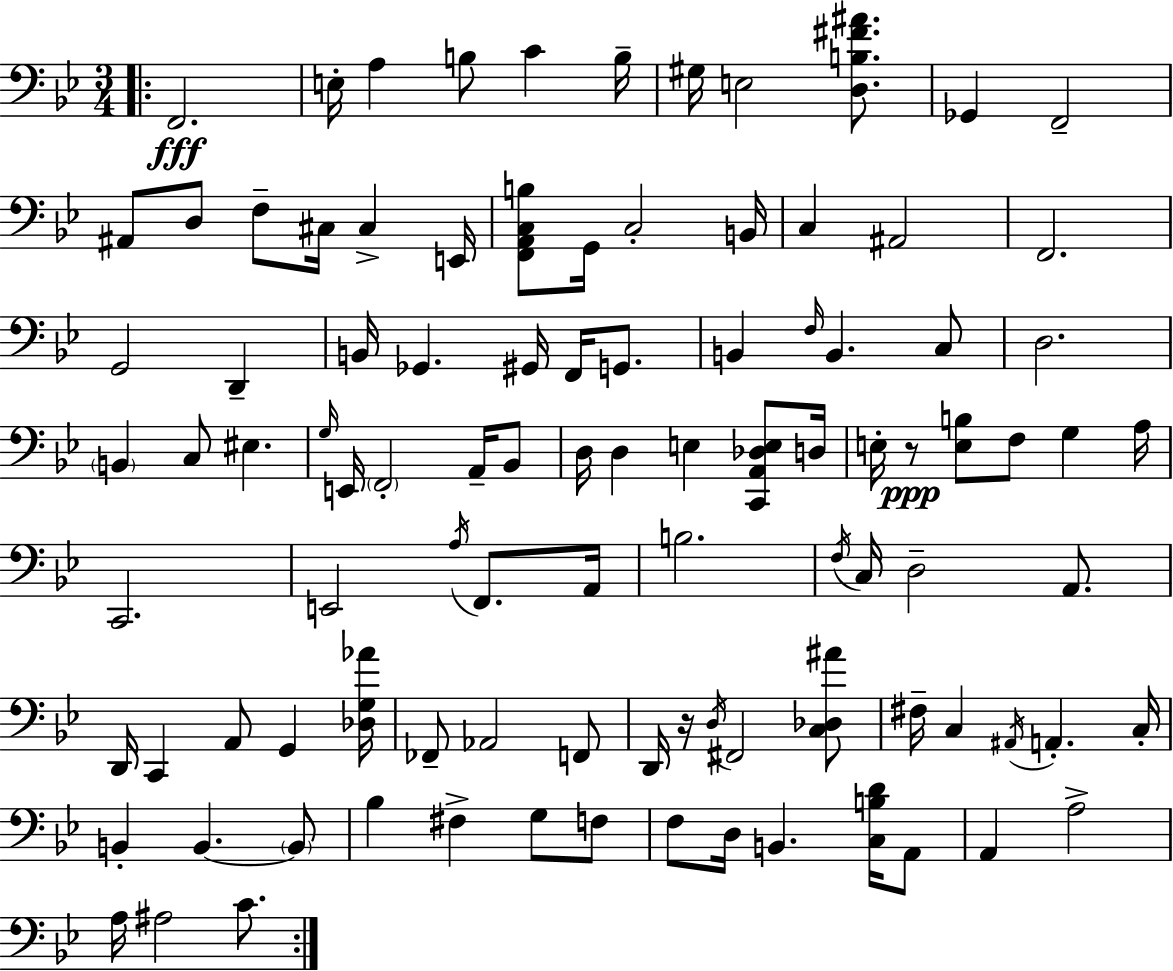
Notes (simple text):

F2/h. E3/s A3/q B3/e C4/q B3/s G#3/s E3/h [D3,B3,F#4,A#4]/e. Gb2/q F2/h A#2/e D3/e F3/e C#3/s C#3/q E2/s [F2,A2,C3,B3]/e G2/s C3/h B2/s C3/q A#2/h F2/h. G2/h D2/q B2/s Gb2/q. G#2/s F2/s G2/e. B2/q {F3/s} B2/q. C3/e D3/h. B2/q C3/e E#3/q. {G3/s} E2/s F2/h A2/s Bb2/e D3/s D3/q E3/q [C2,A2,Db3,E3]/e D3/s E3/s R/e [E3,B3]/e F3/e G3/q A3/s C2/h. E2/h {A3/s} F2/e. A2/s B3/h. {F3/s} C3/s D3/h A2/e. D2/s C2/q A2/e G2/q [Db3,G3,Ab4]/s Fb2/e Ab2/h F2/e D2/s R/s {D3/s} F#2/h [C3,Db3,A#4]/e F#3/s C3/q {A#2/s} A2/q. C3/s B2/q B2/q. B2/e Bb3/q F#3/q G3/e F3/e F3/e D3/s B2/q. [C3,B3,D4]/s A2/e A2/q A3/h A3/s A#3/h C4/e.